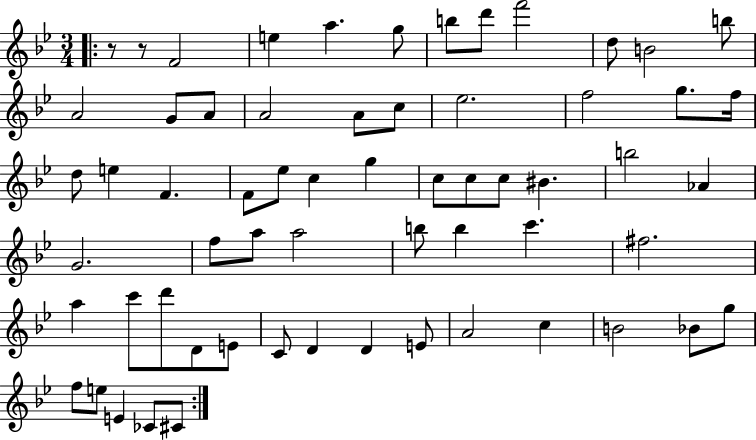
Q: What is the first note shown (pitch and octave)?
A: F4